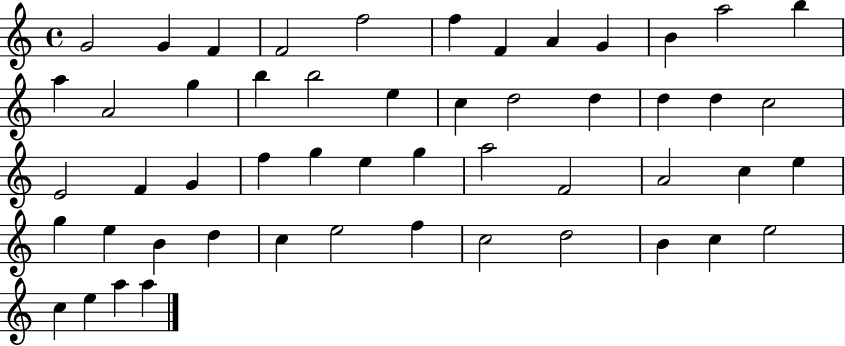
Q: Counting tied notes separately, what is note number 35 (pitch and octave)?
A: C5